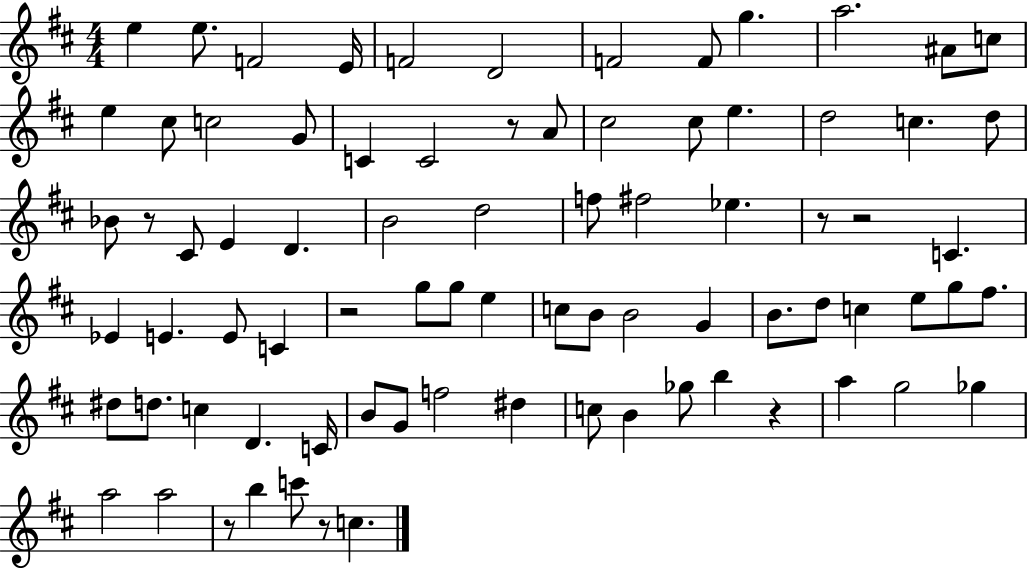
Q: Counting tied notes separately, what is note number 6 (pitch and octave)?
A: D4